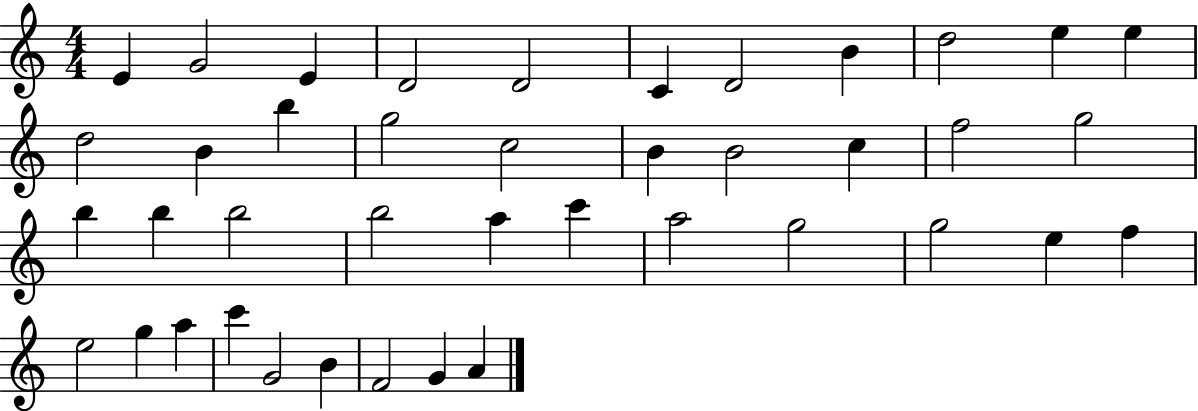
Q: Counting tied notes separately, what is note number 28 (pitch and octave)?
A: A5